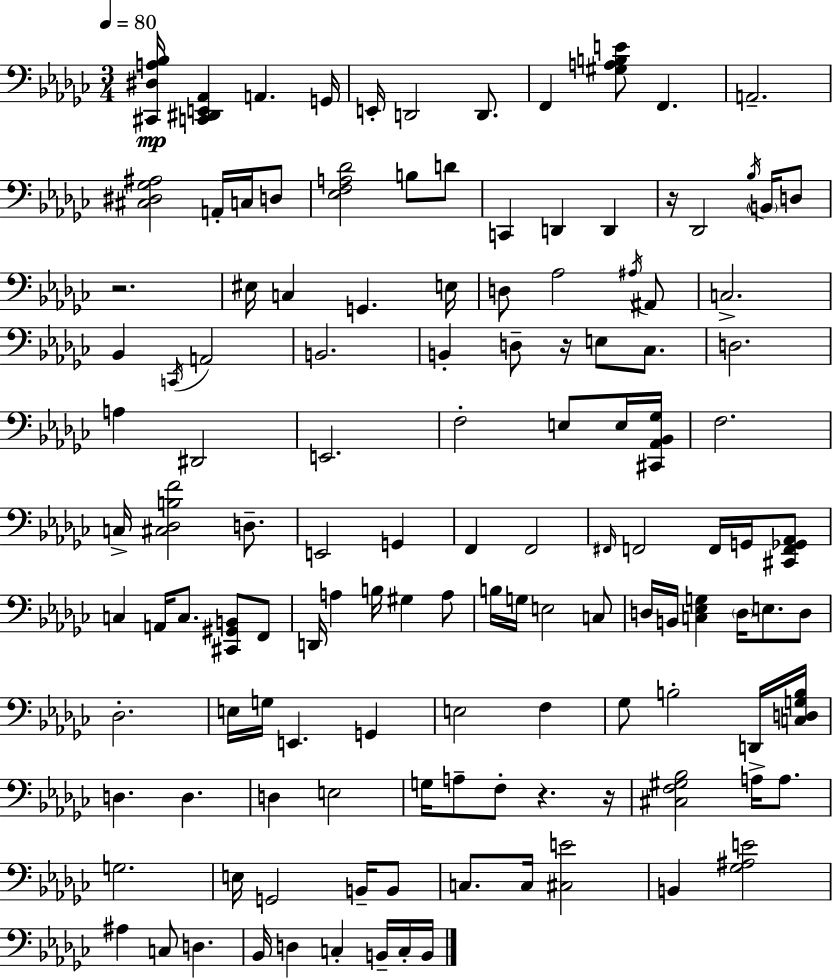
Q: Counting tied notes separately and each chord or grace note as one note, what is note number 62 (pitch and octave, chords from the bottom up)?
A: G2